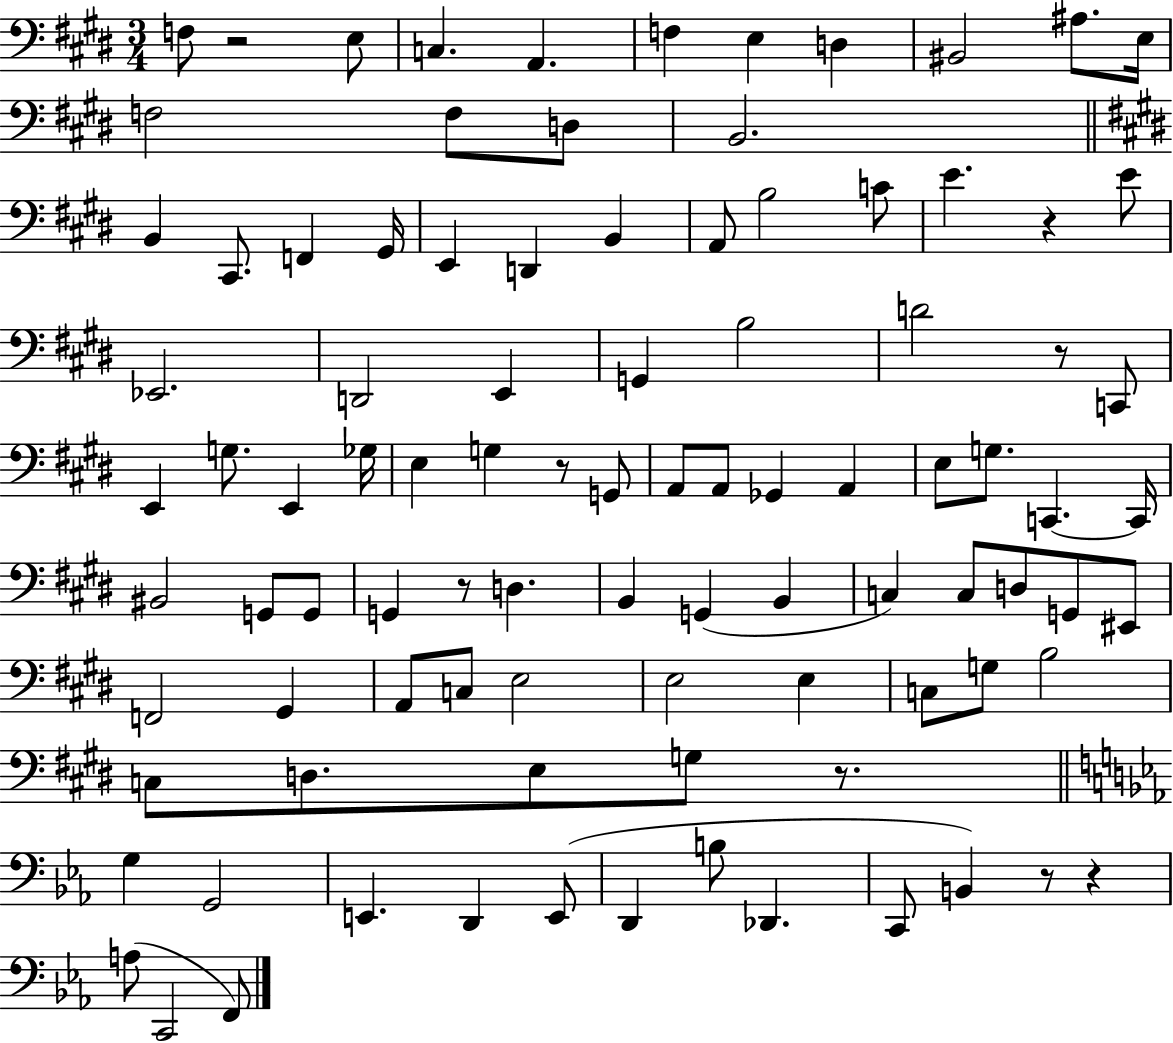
X:1
T:
M:3/4
L:1/8
K:E clef=bass
=F, z4 E, | =C,3 A,,3 | =F,2 E,2 =D,2 | ^B,,4 ^A,3/2 E,/2 |
=F,4 =F, =D, | B,,6 ||
K:E clef=bass
B,,2 C,,3/2 =F,,2 G,,/2 | E,,2 =D,,2 B,,2 | A,, B,4 =C | E3 z2 E |
_E,,6 | =D,,4 E,,2 | =G,,2 B,4 | =D4 z =C,, |
E,,2 =G,3/2 E,,2 _G,/2 | E,2 =G,2 z =G,, | A,, A,, _G,,2 A,,2 | E, =G,3/2 =C,,3- =C,,/2 |
^B,,4 =G,, =G,, | =G,,2 z =D,3 | B,,2 (=G,,2 B,,2 | =C,2) =C, =D, =G,, ^E,, |
=F,,4 G,,2 | A,, =C, E,4 | E,4 E,2 | =C, =G, B,4 |
=C, =D,3/2 E, =G, z3/2 ||
K:Eb clef=bass
G,2 G,,4 | =E,,3 D,,2 (=E,, | D,,2 =B, _D,,3 | C,, =B,,2) z z2 |
(=A, C,,4 F,,) |]